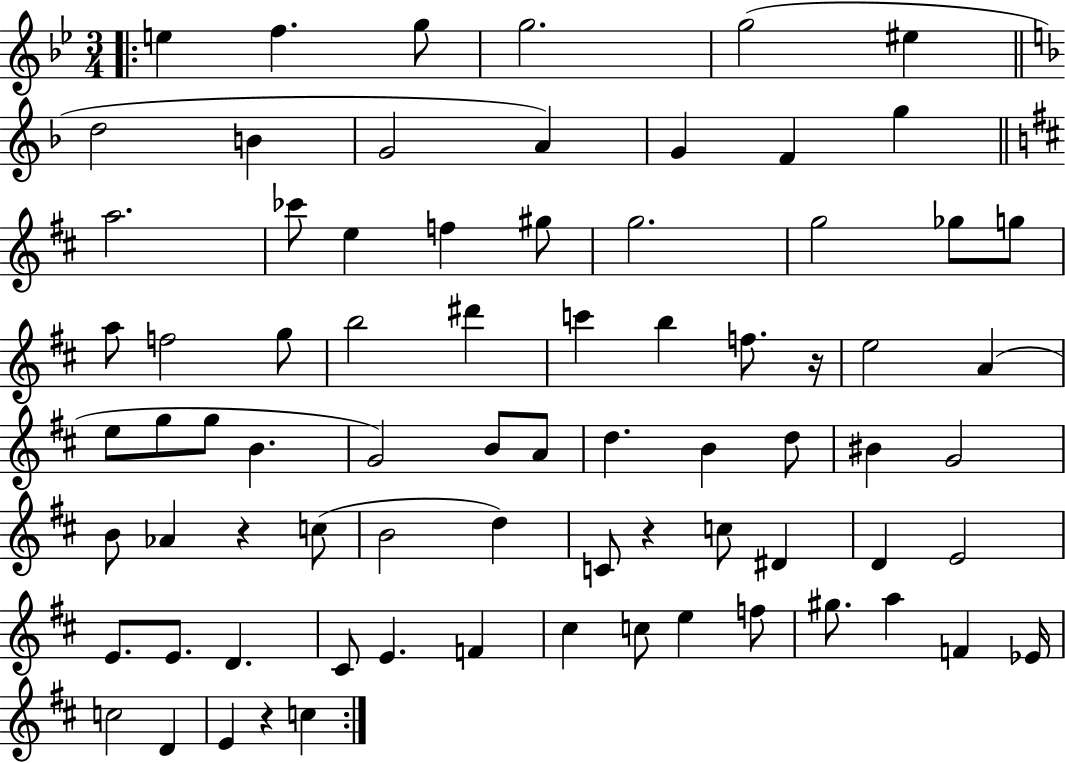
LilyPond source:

{
  \clef treble
  \numericTimeSignature
  \time 3/4
  \key bes \major
  \repeat volta 2 { \bar ".|:" e''4 f''4. g''8 | g''2. | g''2( eis''4 | \bar "||" \break \key d \minor d''2 b'4 | g'2 a'4) | g'4 f'4 g''4 | \bar "||" \break \key d \major a''2. | ces'''8 e''4 f''4 gis''8 | g''2. | g''2 ges''8 g''8 | \break a''8 f''2 g''8 | b''2 dis'''4 | c'''4 b''4 f''8. r16 | e''2 a'4( | \break e''8 g''8 g''8 b'4. | g'2) b'8 a'8 | d''4. b'4 d''8 | bis'4 g'2 | \break b'8 aes'4 r4 c''8( | b'2 d''4) | c'8 r4 c''8 dis'4 | d'4 e'2 | \break e'8. e'8. d'4. | cis'8 e'4. f'4 | cis''4 c''8 e''4 f''8 | gis''8. a''4 f'4 ees'16 | \break c''2 d'4 | e'4 r4 c''4 | }
}